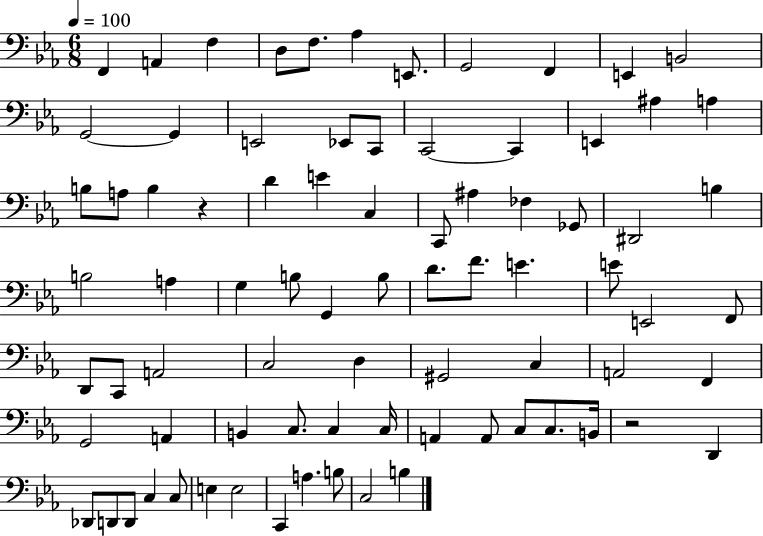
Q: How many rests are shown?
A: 2